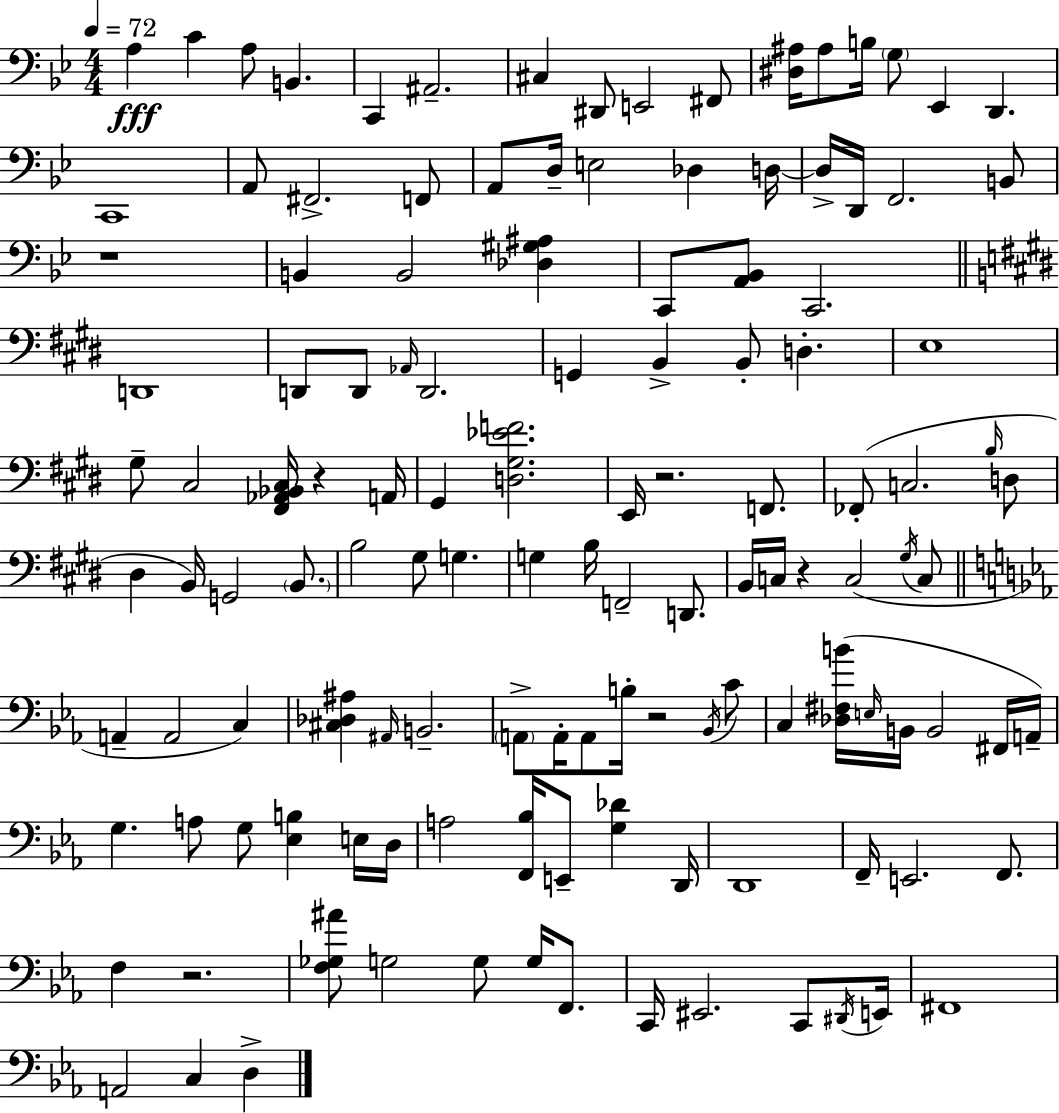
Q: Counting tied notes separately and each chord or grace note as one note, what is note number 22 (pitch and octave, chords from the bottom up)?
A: D3